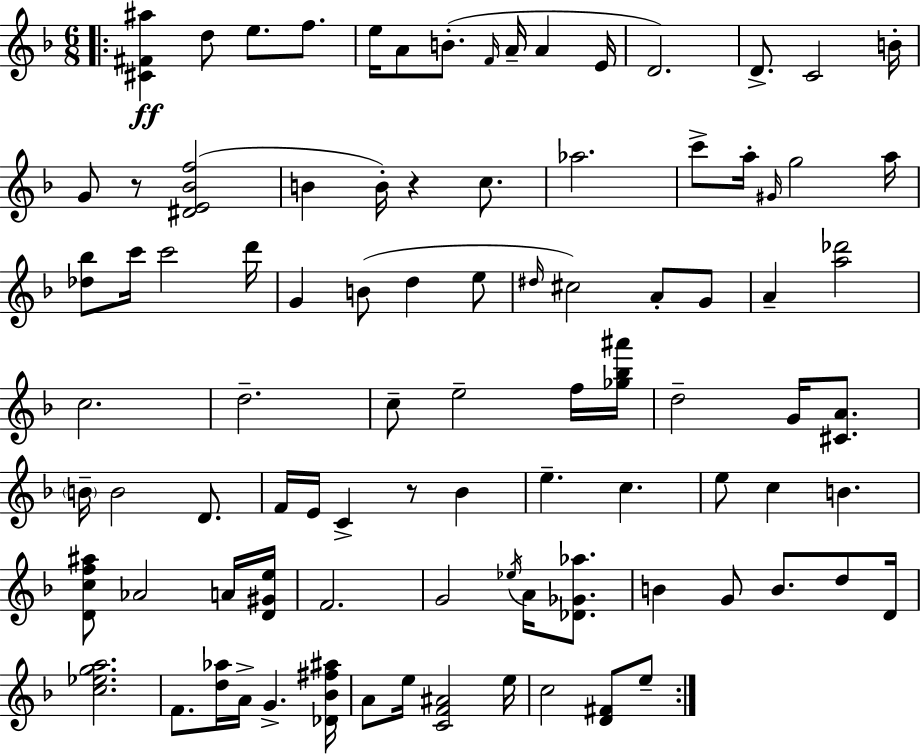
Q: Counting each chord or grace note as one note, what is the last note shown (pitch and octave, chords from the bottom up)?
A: E5